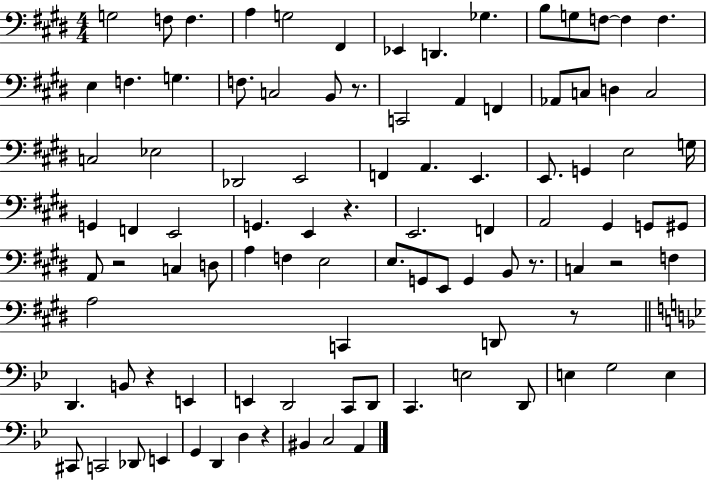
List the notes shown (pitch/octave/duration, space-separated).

G3/h F3/e F3/q. A3/q G3/h F#2/q Eb2/q D2/q. Gb3/q. B3/e G3/e F3/e F3/q F3/q. E3/q F3/q. G3/q. F3/e. C3/h B2/e R/e. C2/h A2/q F2/q Ab2/e C3/e D3/q C3/h C3/h Eb3/h Db2/h E2/h F2/q A2/q. E2/q. E2/e. G2/q E3/h G3/s G2/q F2/q E2/h G2/q. E2/q R/q. E2/h. F2/q A2/h G#2/q G2/e G#2/e A2/e R/h C3/q D3/e A3/q F3/q E3/h E3/e. G2/e E2/e G2/q B2/e R/e. C3/q R/h F3/q A3/h C2/q D2/e R/e D2/q. B2/e R/q E2/q E2/q D2/h C2/e D2/e C2/q. E3/h D2/e E3/q G3/h E3/q C#2/e C2/h Db2/e E2/q G2/q D2/q D3/q R/q B#2/q C3/h A2/q